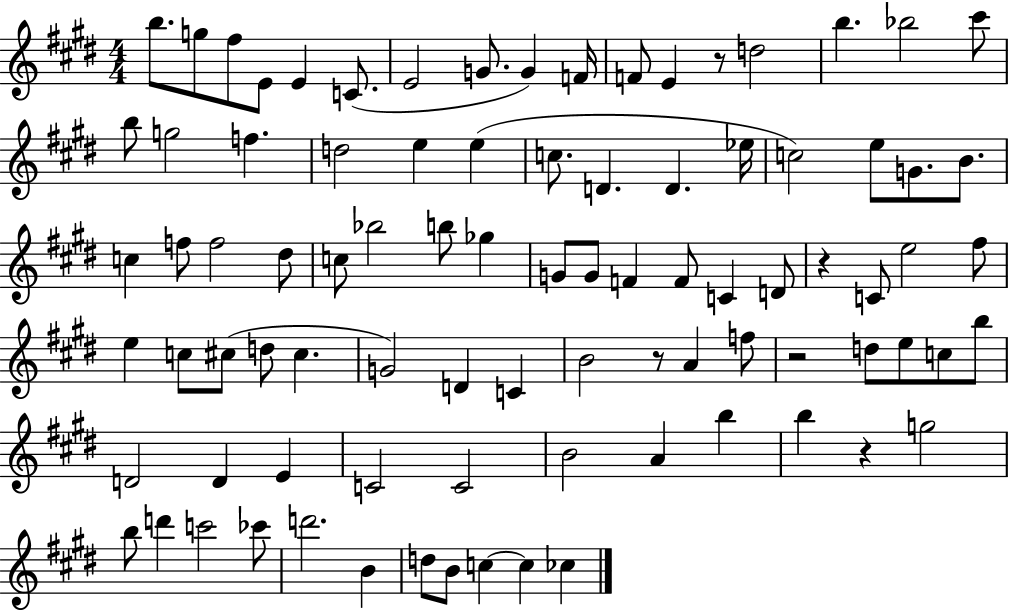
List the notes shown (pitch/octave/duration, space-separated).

B5/e. G5/e F#5/e E4/e E4/q C4/e. E4/h G4/e. G4/q F4/s F4/e E4/q R/e D5/h B5/q. Bb5/h C#6/e B5/e G5/h F5/q. D5/h E5/q E5/q C5/e. D4/q. D4/q. Eb5/s C5/h E5/e G4/e. B4/e. C5/q F5/e F5/h D#5/e C5/e Bb5/h B5/e Gb5/q G4/e G4/e F4/q F4/e C4/q D4/e R/q C4/e E5/h F#5/e E5/q C5/e C#5/e D5/e C#5/q. G4/h D4/q C4/q B4/h R/e A4/q F5/e R/h D5/e E5/e C5/e B5/e D4/h D4/q E4/q C4/h C4/h B4/h A4/q B5/q B5/q R/q G5/h B5/e D6/q C6/h Cb6/e D6/h. B4/q D5/e B4/e C5/q C5/q Cb5/q